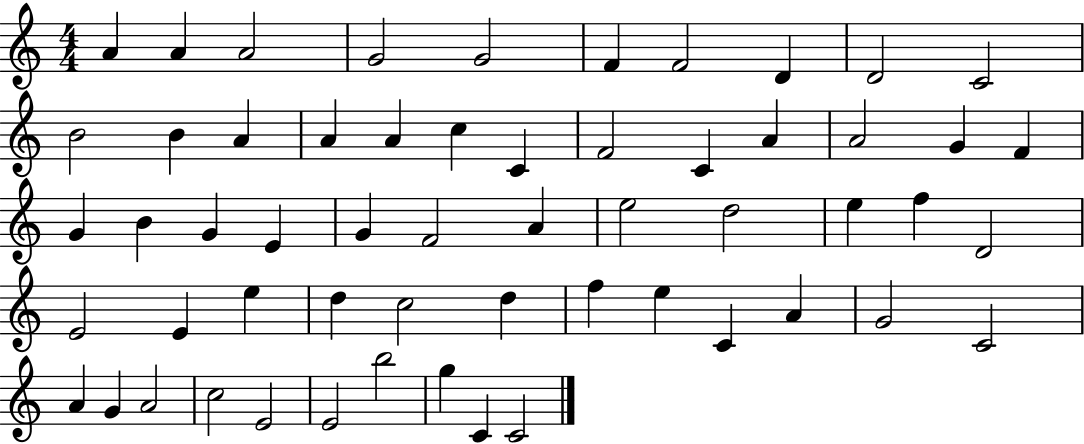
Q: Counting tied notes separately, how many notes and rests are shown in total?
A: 57